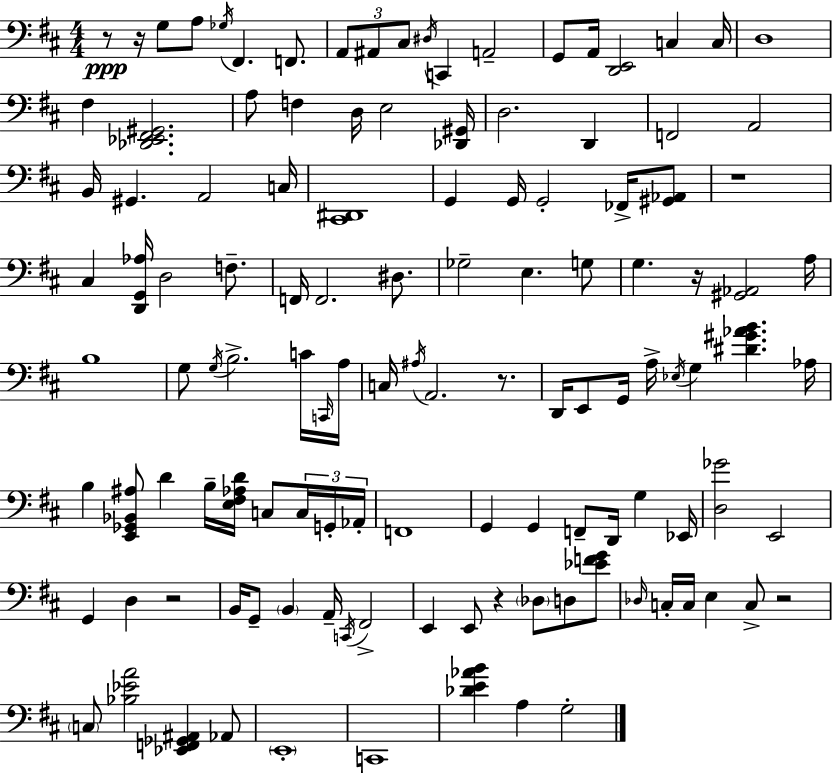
X:1
T:
M:4/4
L:1/8
K:D clef=bass
!ppp!z z/2 G, A, {/_G,/2} F,,3 =F,,3/2 | (3A,, ^A,, C, {/^D,/2} =C,,2 !tenuto!=A,,4 | G,, A,,/2 [D,,E,,]4 =C,2 =C,/2 | D,8 |
F,2 [_D,,_E,,F,,^G,,]6 | A, =F,2 D,/2 E,4 [_D,,^G,,]/2 | D,6 D,,2 | =F,,4 A,,4 |
B,,/2 ^G,,3 A,,4 =C,/2 | [C,,^D,,]8 | G,,2 G,,/2 .G,,4 !accent!_F,,/2 [^G,,_A,,] | z8 |
C,2 [D,,G,,_A,]/2 D,4 !tenuto!=F,3/2 | =F,,/2 =F,,6 ^D,3/2 | !tenuto!_G,4 E,3 =G, | G,3 z/2 [^G,,_A,,]4 =A,/2 |
B,8 | G, {/G,/2} !accent!B,6 =C/2 {=C,,/2} A,/2 | =C,/2 {/^A,/2} =A,,6 z3/2 | D,,/2 E,, G,,/2 !accent!A,/2 {/_E,/2} G,2 [^D^G_AB]3 _A,/2 |
B,2 [E,,_G,,_B,,^A,] D2 !tenuto!=B,/2 [E,F,_A,D]/2 =C, (3=C,/2 .=G,,/2 ._A,,/2 | =F,,8 | G,,2 G,,2 !tenuto!=F,, D,,/2 G,2 _E,,/2 | [D,_G]4 E,,4 |
G,,2 D,2 z4 | B,,/2 !tenuto!G,, B,,2 !tenuto!A,,/2 {/=C,,/2} !accent!F,,4 | E,,2 E,, z2 _D, =D, [_E=FG] | {_D,/2} .=C,/2 =C,/2 E,2 !accent!=C, z4 |
=C, [_B,_EA]4 [_E,,=F,,_G,,^A,,]2 _A,, | .E,,8 | =C,,8 | [_DE_AB]2 =A,2 .G,4 |]